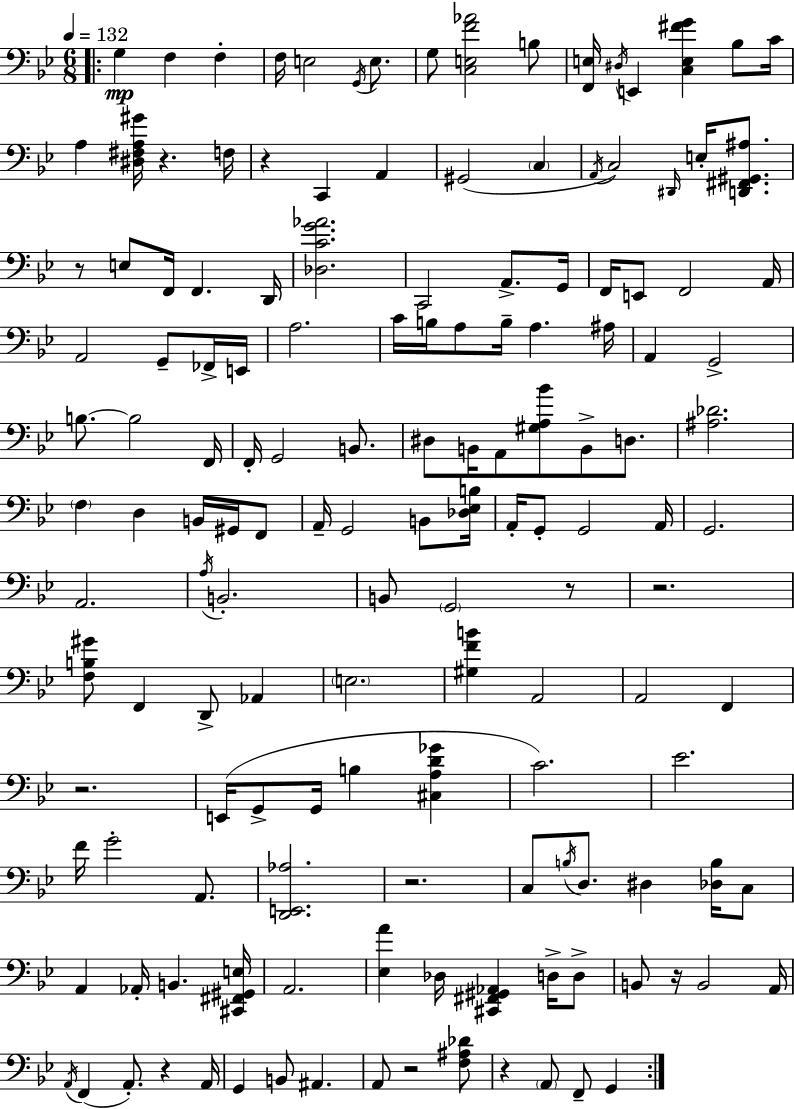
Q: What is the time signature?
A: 6/8